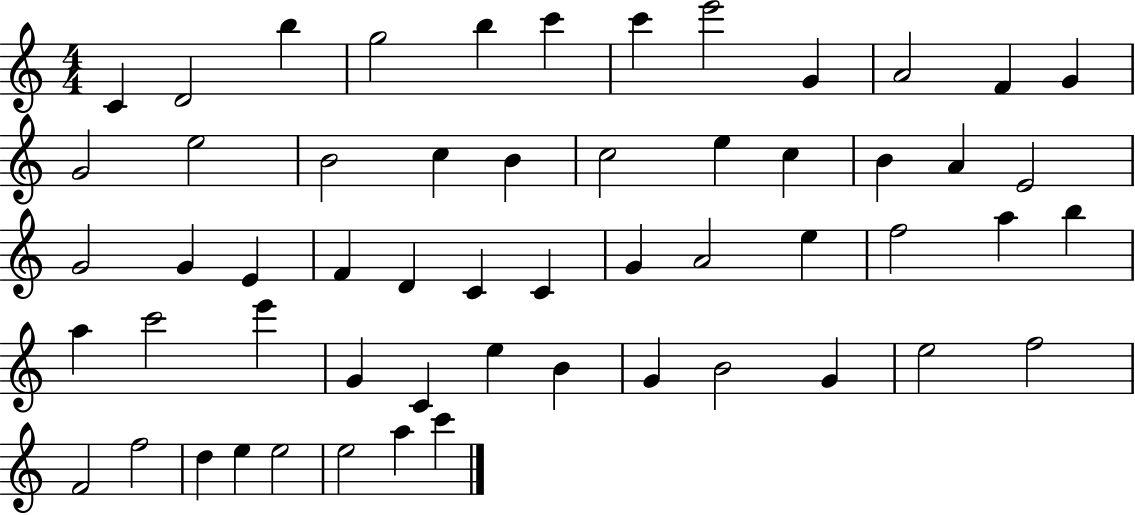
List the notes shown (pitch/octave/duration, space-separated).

C4/q D4/h B5/q G5/h B5/q C6/q C6/q E6/h G4/q A4/h F4/q G4/q G4/h E5/h B4/h C5/q B4/q C5/h E5/q C5/q B4/q A4/q E4/h G4/h G4/q E4/q F4/q D4/q C4/q C4/q G4/q A4/h E5/q F5/h A5/q B5/q A5/q C6/h E6/q G4/q C4/q E5/q B4/q G4/q B4/h G4/q E5/h F5/h F4/h F5/h D5/q E5/q E5/h E5/h A5/q C6/q